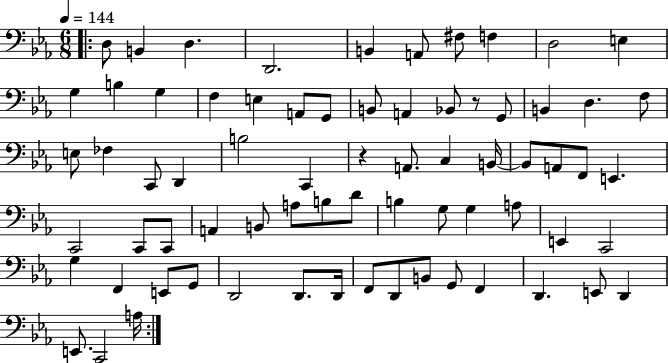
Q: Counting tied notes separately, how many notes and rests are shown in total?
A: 71